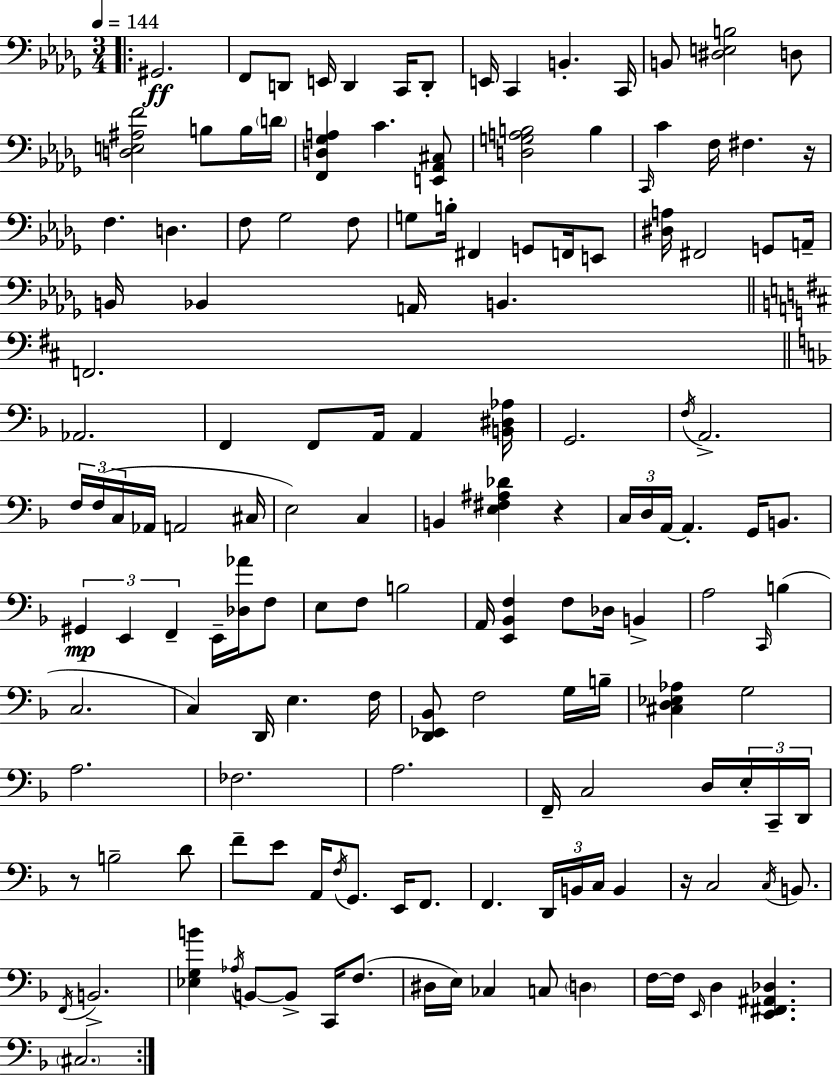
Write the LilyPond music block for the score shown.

{
  \clef bass
  \numericTimeSignature
  \time 3/4
  \key bes \minor
  \tempo 4 = 144
  \repeat volta 2 { \bar ".|:" gis,2.\ff | f,8 d,8 e,16 d,4 c,16 d,8-. | e,16 c,4 b,4.-. c,16 | b,8 <dis e b>2 d8 | \break <d e ais f'>2 b8 b16 \parenthesize d'16 | <f, d ges a>4 c'4. <e, aes, cis>8 | <d g a b>2 b4 | \grace { c,16 } c'4 f16 fis4. r16 | \break f4. d4. | f8 ges2 f8 | g8 b16-. fis,4 g,8 f,16 e,8 | <dis a>16 fis,2 g,8 a,16-- | \break b,16 bes,4 a,16 b,4. | \bar "||" \break \key d \major f,2. | \bar "||" \break \key d \minor aes,2. | f,4 f,8 a,16 a,4 <b, dis aes>16 | g,2. | \acciaccatura { f16 } a,2.-> | \break \tuplet 3/2 { f16 f16( c16 } aes,16 a,2 cis16 | e2) c4 | b,4 <e fis ais des'>4 r4 | \tuplet 3/2 { c16 d16 a,16~ } a,4.-. g,16 b,8. | \break \tuplet 3/2 { gis,4\mp e,4 f,4-- } e,16-- <des aes'>16 f8 | e8 f8 b2 | a,16 <e, bes, f>4 f8 des16 b,4-> | a2 \grace { c,16 }( b4 | \break c2. | c4) d,16 e4. f16 | <d, ees, bes,>8 f2 g16 b16-- | <cis d ees aes>4 g2 | \break a2. | fes2. | a2. | f,16-- c2 d16 \tuplet 3/2 { e16-. c,16-- d,16 } | \break r8 b2-- d'8 | f'8-- e'8 a,16 \acciaccatura { f16 } g,8. e,16 f,8. | f,4. \tuplet 3/2 { d,16 b,16 c16 } b,4 | r16 c2 \acciaccatura { c16 } b,8. | \break \acciaccatura { f,16 } b,2.-> | <ees g b'>4 \acciaccatura { aes16 } b,8~ b,8-> c,16 f8.( | dis16 e16) ces4 c8 \parenthesize d4 | f16~ f16 \grace { e,16 } d4 <e, fis, ais, des>4. | \break \parenthesize cis2. | }
}